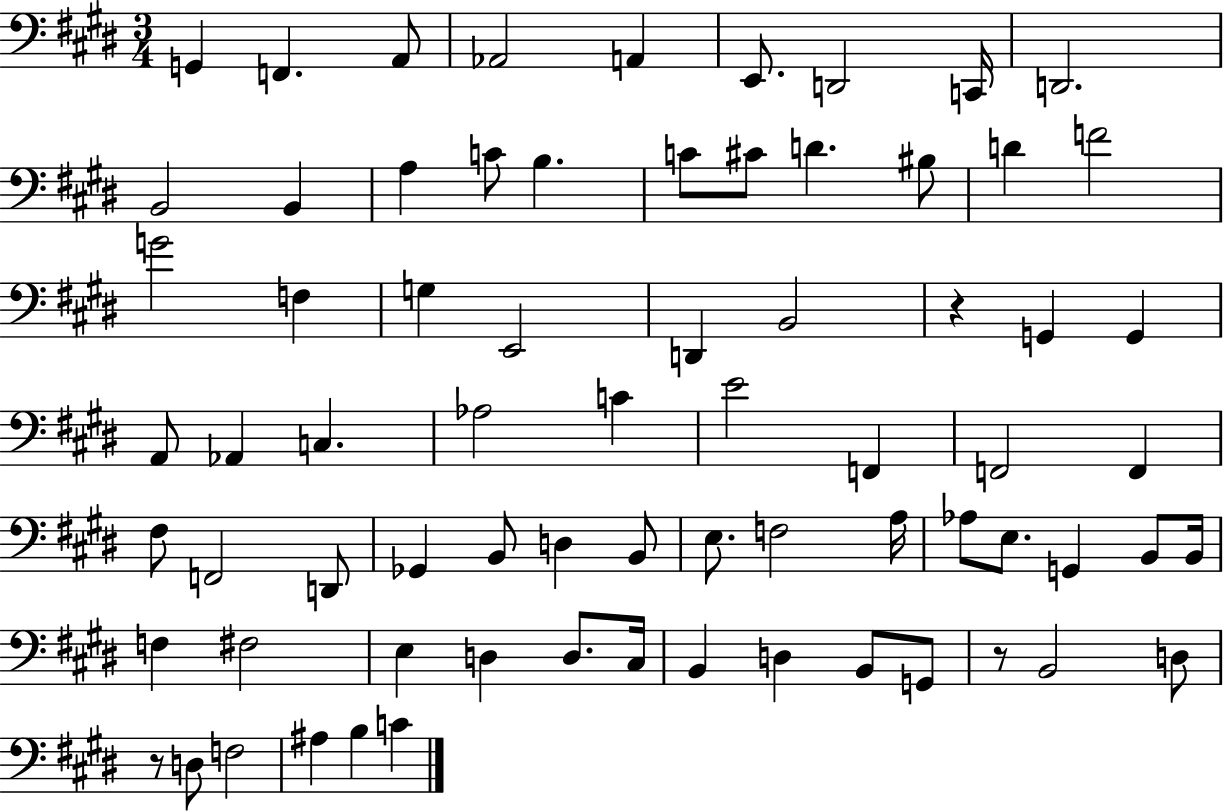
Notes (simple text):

G2/q F2/q. A2/e Ab2/h A2/q E2/e. D2/h C2/s D2/h. B2/h B2/q A3/q C4/e B3/q. C4/e C#4/e D4/q. B#3/e D4/q F4/h G4/h F3/q G3/q E2/h D2/q B2/h R/q G2/q G2/q A2/e Ab2/q C3/q. Ab3/h C4/q E4/h F2/q F2/h F2/q F#3/e F2/h D2/e Gb2/q B2/e D3/q B2/e E3/e. F3/h A3/s Ab3/e E3/e. G2/q B2/e B2/s F3/q F#3/h E3/q D3/q D3/e. C#3/s B2/q D3/q B2/e G2/e R/e B2/h D3/e R/e D3/e F3/h A#3/q B3/q C4/q